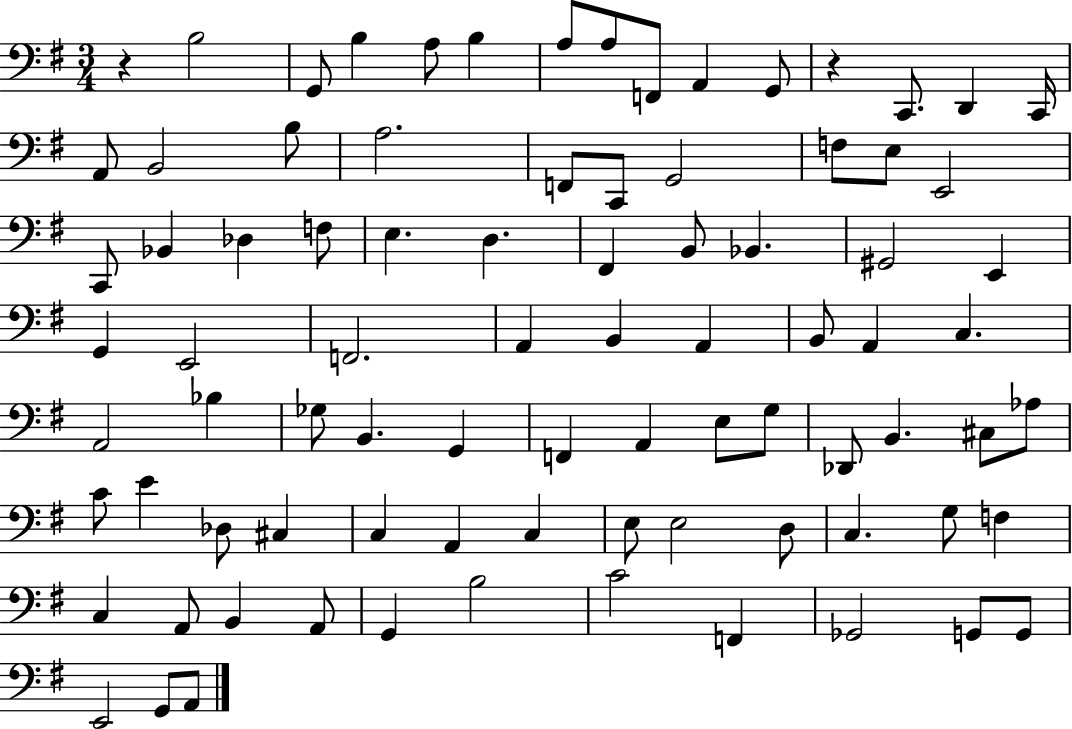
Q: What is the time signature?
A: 3/4